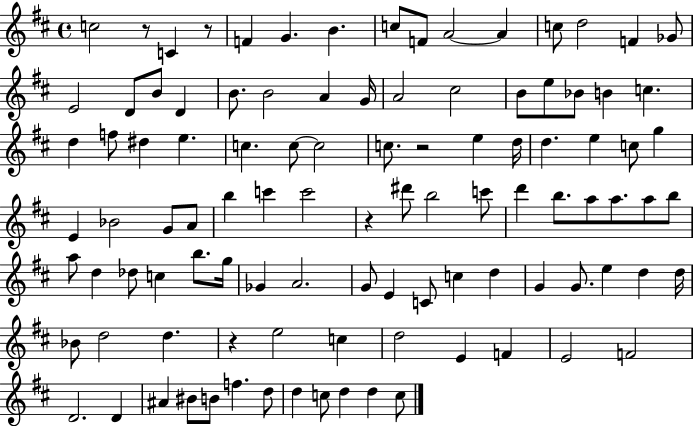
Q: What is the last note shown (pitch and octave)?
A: C5